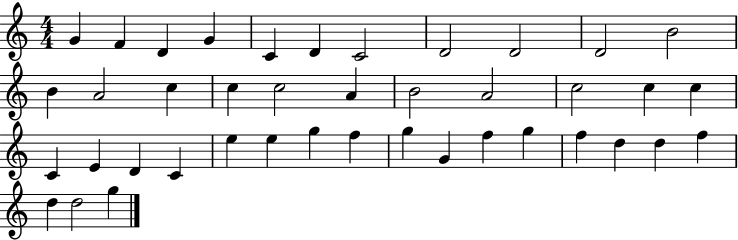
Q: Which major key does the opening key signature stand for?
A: C major